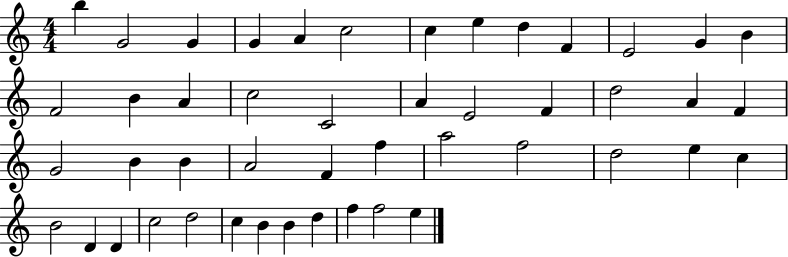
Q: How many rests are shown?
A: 0